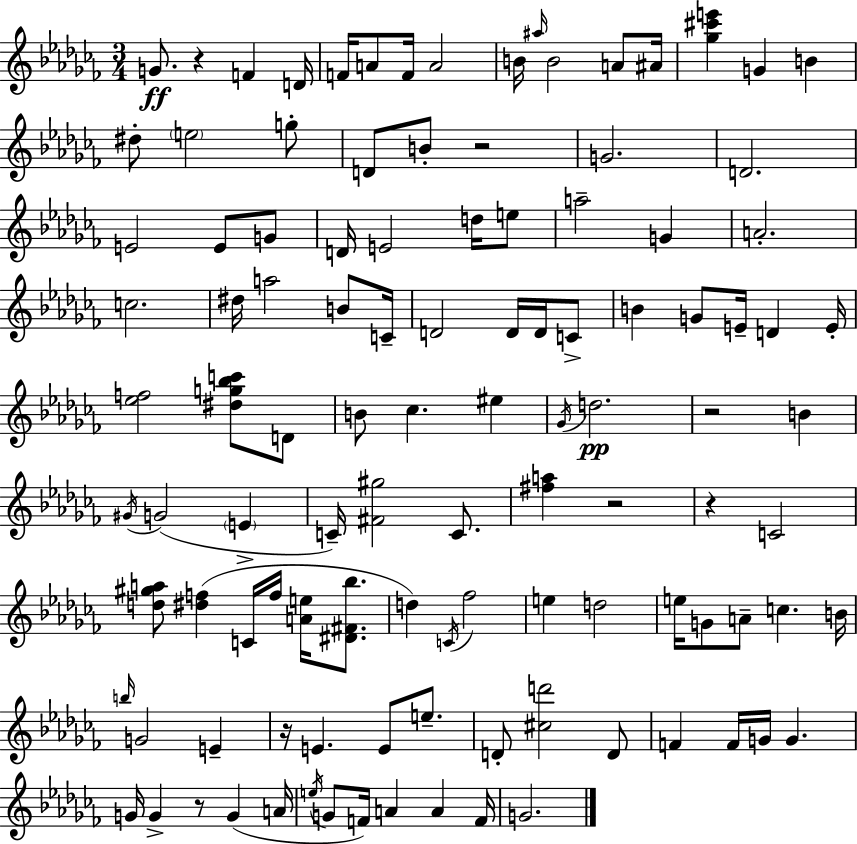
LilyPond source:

{
  \clef treble
  \numericTimeSignature
  \time 3/4
  \key aes \minor
  g'8.\ff r4 f'4 d'16 | f'16 a'8 f'16 a'2 | b'16 \grace { ais''16 } b'2 a'8 ais'16 | <ges'' cis''' e'''>4 g'4 b'4 | \break dis''8-. \parenthesize e''2 g''8-. | d'8 b'8-. r2 | g'2. | d'2. | \break e'2 e'8 g'8 | d'16 e'2 d''16 e''8 | a''2-- g'4 | a'2.-. | \break c''2. | dis''16 a''2 b'8 c'16-- | d'2 d'16 d'16 c'8-> | b'4 g'8 e'16-- d'4 e'16-. | \break <ees'' f''>2 <dis'' g'' bes'' c'''>8 d'8 | b'8 ces''4. eis''4 | \acciaccatura { ges'16 } d''2.\pp | r2 b'4 | \break \acciaccatura { gis'16 } g'2( \parenthesize e'4-> | c'16--) <fis' gis''>2 c'8. | <fis'' a''>4 r2 | r4 c'2 | \break <d'' gis'' a''>8 <dis'' f''>4( c'16 f''16 <a' e''>16 <dis' fis' bes''>8. | d''4) \acciaccatura { c'16 } fes''2 | e''4 d''2 | e''16 g'8 a'8-- c''4. b'16 | \break \grace { b''16 } g'2 e'4-- | r16 e'4. e'8 e''8.-- | d'8-. <cis'' d'''>2 d'8 | f'4 f'16 g'16 g'4. | \break g'16 g'4-> r8 g'4( a'16 | \acciaccatura { e''16 } g'8 f'16) a'4 a'4 f'16 | g'2. | \bar "|."
}